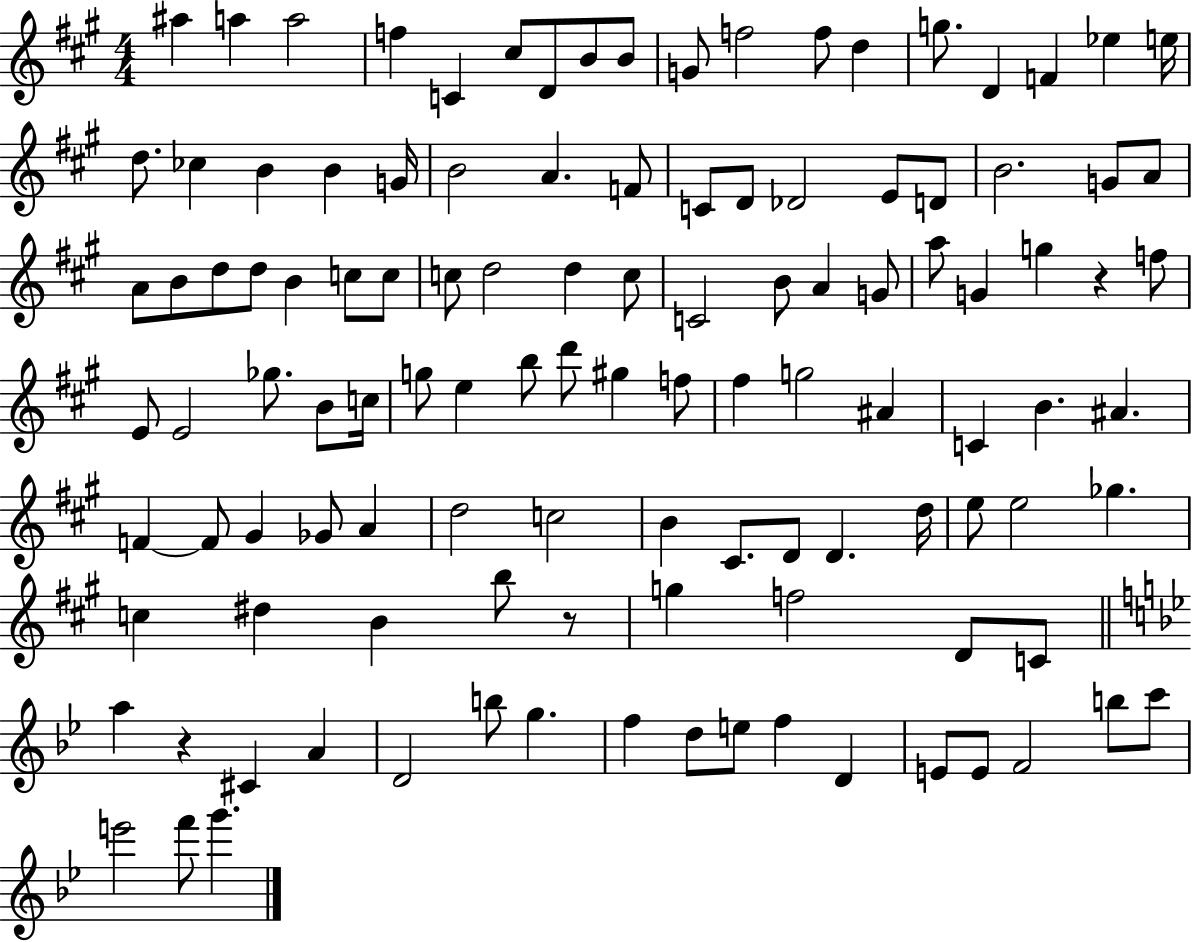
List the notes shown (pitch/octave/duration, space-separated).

A#5/q A5/q A5/h F5/q C4/q C#5/e D4/e B4/e B4/e G4/e F5/h F5/e D5/q G5/e. D4/q F4/q Eb5/q E5/s D5/e. Cb5/q B4/q B4/q G4/s B4/h A4/q. F4/e C4/e D4/e Db4/h E4/e D4/e B4/h. G4/e A4/e A4/e B4/e D5/e D5/e B4/q C5/e C5/e C5/e D5/h D5/q C5/e C4/h B4/e A4/q G4/e A5/e G4/q G5/q R/q F5/e E4/e E4/h Gb5/e. B4/e C5/s G5/e E5/q B5/e D6/e G#5/q F5/e F#5/q G5/h A#4/q C4/q B4/q. A#4/q. F4/q F4/e G#4/q Gb4/e A4/q D5/h C5/h B4/q C#4/e. D4/e D4/q. D5/s E5/e E5/h Gb5/q. C5/q D#5/q B4/q B5/e R/e G5/q F5/h D4/e C4/e A5/q R/q C#4/q A4/q D4/h B5/e G5/q. F5/q D5/e E5/e F5/q D4/q E4/e E4/e F4/h B5/e C6/e E6/h F6/e G6/q.